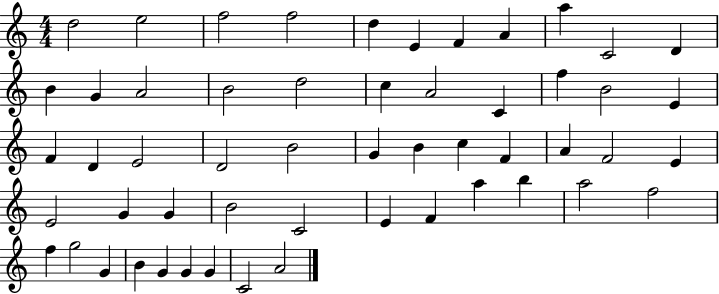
{
  \clef treble
  \numericTimeSignature
  \time 4/4
  \key c \major
  d''2 e''2 | f''2 f''2 | d''4 e'4 f'4 a'4 | a''4 c'2 d'4 | \break b'4 g'4 a'2 | b'2 d''2 | c''4 a'2 c'4 | f''4 b'2 e'4 | \break f'4 d'4 e'2 | d'2 b'2 | g'4 b'4 c''4 f'4 | a'4 f'2 e'4 | \break e'2 g'4 g'4 | b'2 c'2 | e'4 f'4 a''4 b''4 | a''2 f''2 | \break f''4 g''2 g'4 | b'4 g'4 g'4 g'4 | c'2 a'2 | \bar "|."
}